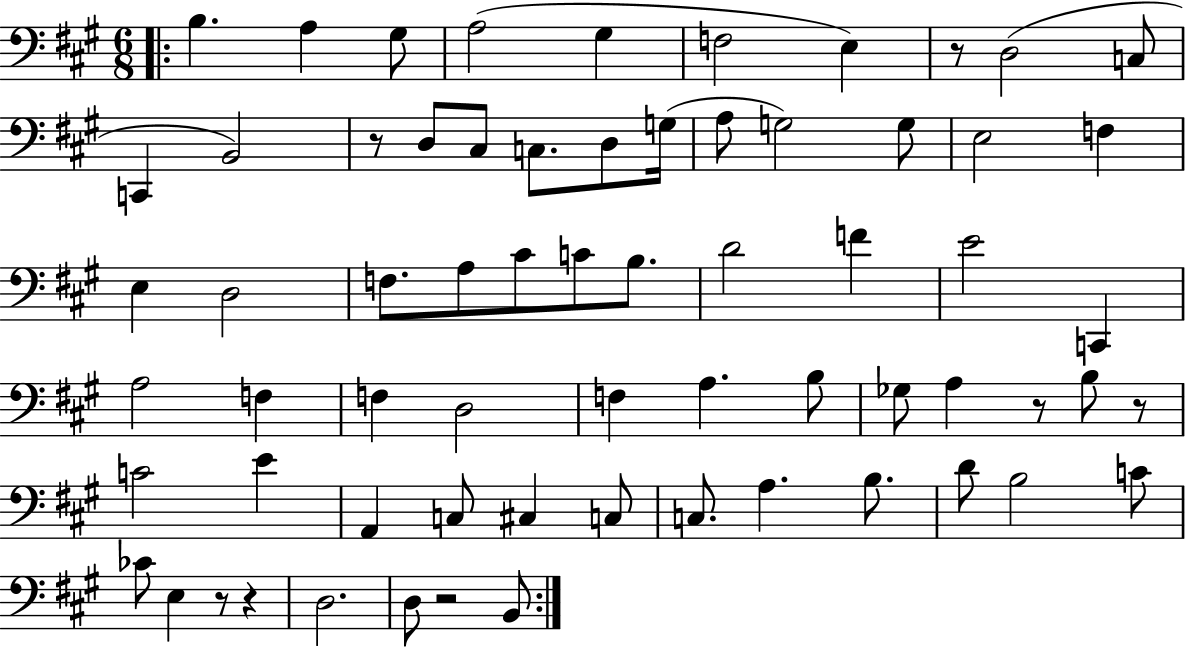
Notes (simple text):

B3/q. A3/q G#3/e A3/h G#3/q F3/h E3/q R/e D3/h C3/e C2/q B2/h R/e D3/e C#3/e C3/e. D3/e G3/s A3/e G3/h G3/e E3/h F3/q E3/q D3/h F3/e. A3/e C#4/e C4/e B3/e. D4/h F4/q E4/h C2/q A3/h F3/q F3/q D3/h F3/q A3/q. B3/e Gb3/e A3/q R/e B3/e R/e C4/h E4/q A2/q C3/e C#3/q C3/e C3/e. A3/q. B3/e. D4/e B3/h C4/e Cb4/e E3/q R/e R/q D3/h. D3/e R/h B2/e